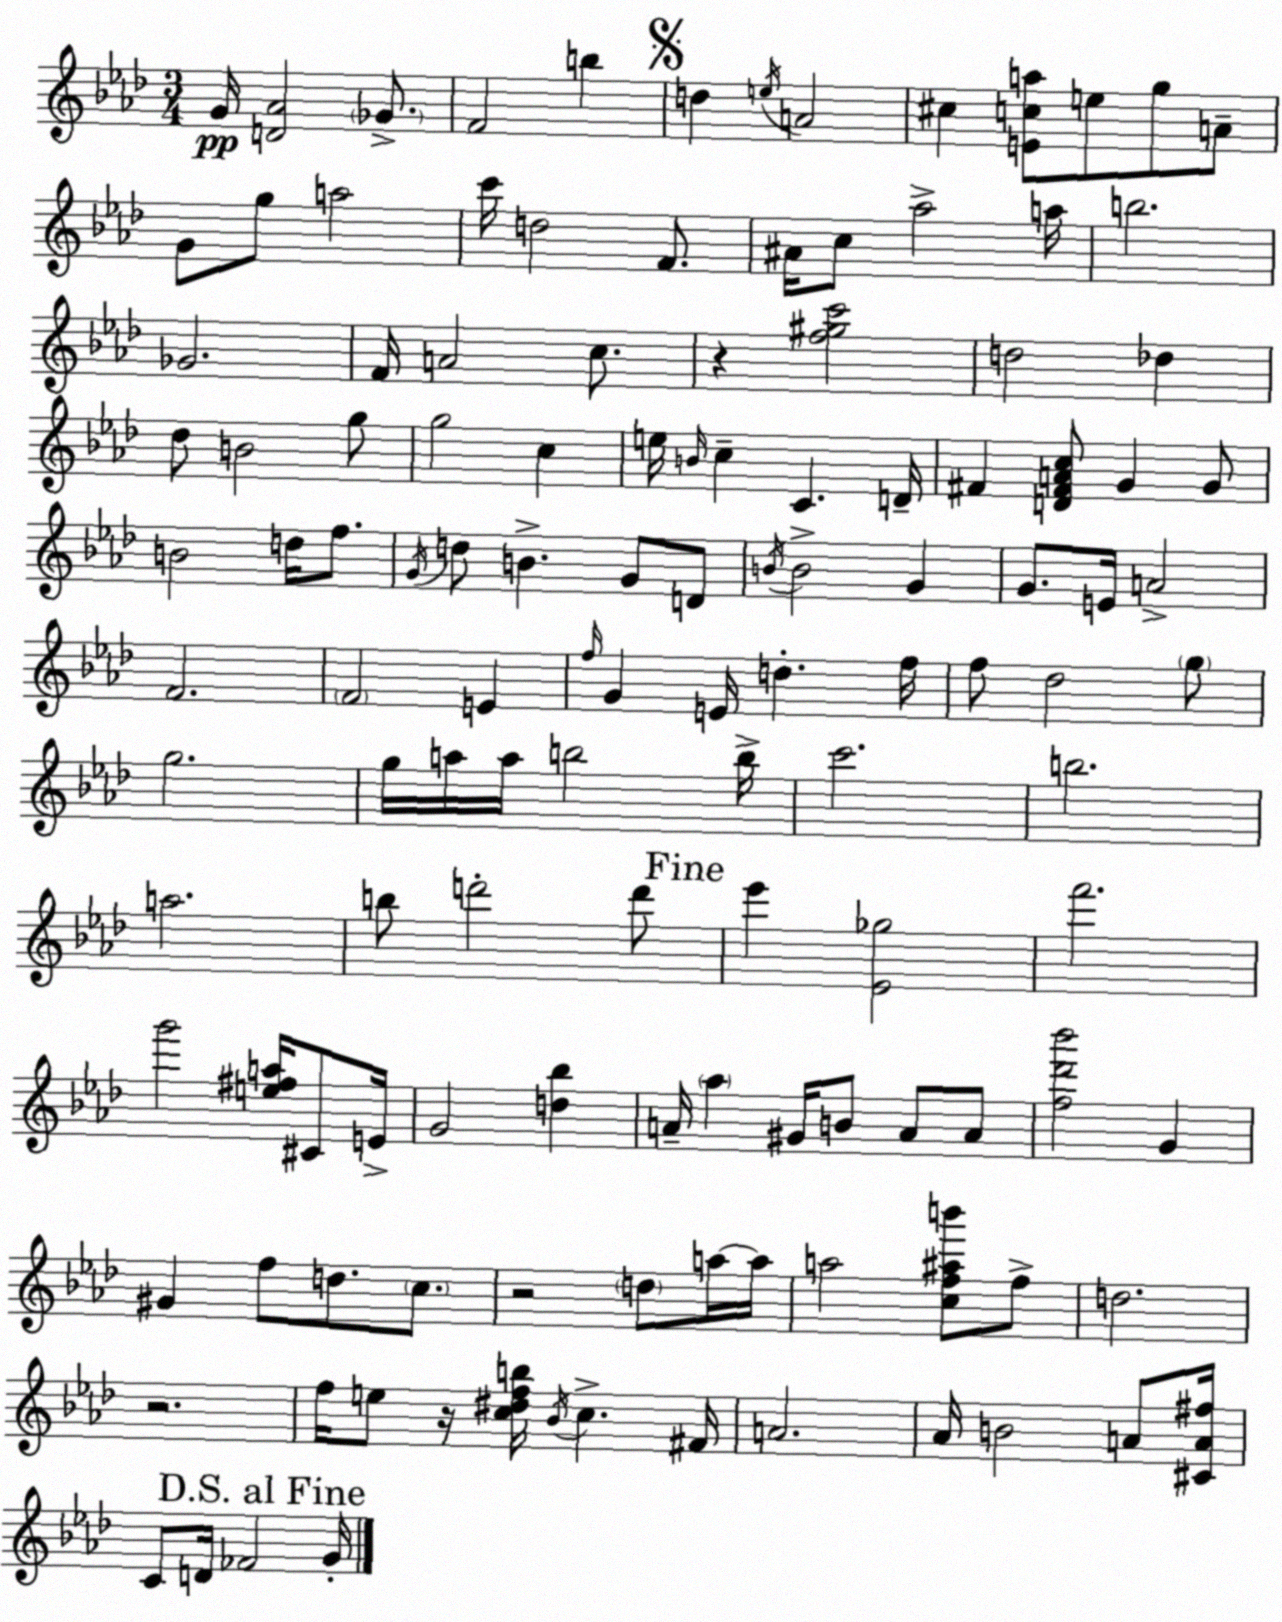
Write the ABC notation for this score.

X:1
T:
M:3/4
L:1/8
K:Fm
!pp!G/2 [=DA]4 !accent!_G3/2 | F4 =b2 !segno!| =d2 {/=e/2} =A4 | ^c2 [=E=c=a] =e g !tenuto!=A |
G g =a4 | c'/2 =d4 F3/2 | ^A/2 c !accent!_a4 =a/2 | =b6 |
_G6 | F/2 =A4 c3/2 | z2 [f^gc']4 | =d4 _d2 |
d =B4 g | g4 c2 | =e/2 {=B/2} !tenuto!c2 C3 !tenuto!=D/2 | ^F2 [=D^F=Ac] G2 G |
=B4 =d/2 f3/2 | {/G/2} =d !accent!=B3 G =D | {/=B/2} !accent!=B4 G2 | G3/2 =E/2 !accent!=A4 |
F6 | F4 =E2 | {f/2} G2 =E/2 .=d3 f/2 | f d4 g |
g6 | g/2 =a/2 =a/2 =b4 !accent!=b/2 | c'6 | =b6 |
=a6 | =b .=d'4 =d' "^Fine"| e'2 [E_g]4 | f'6 |
g'4 [=e^f=a]/2 ^C !accent!=E/2 | G4 [=db]2 | !tenuto!=A/2 _a2 ^G/2 =B =A =A | [fd'b']4 G2 |
^G2 f =d3/2 c3/2 | z4 =d =a/2- =a/2 | =a4 [cf^a=b'] !accent!f | =d6 |
z6 | f/2 =e z/2 [c^df=b]/2 {/_B/2} !accent!c3 ^F/2 | =A6 | A/2 =B4 =A [^C=A^f]/2 |
C =D/2 _F4 .G/2 "^D.S. al Fine"|]